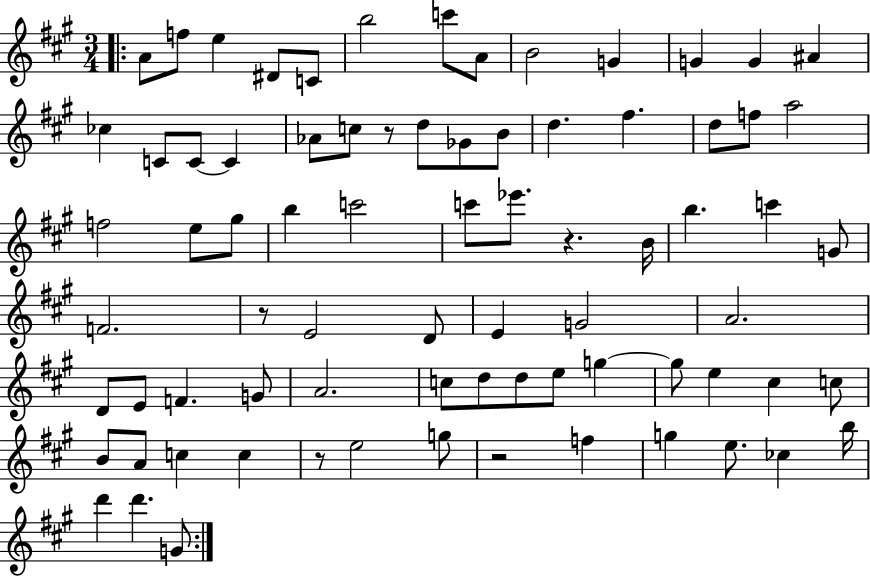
A4/e F5/e E5/q D#4/e C4/e B5/h C6/e A4/e B4/h G4/q G4/q G4/q A#4/q Cb5/q C4/e C4/e C4/q Ab4/e C5/e R/e D5/e Gb4/e B4/e D5/q. F#5/q. D5/e F5/e A5/h F5/h E5/e G#5/e B5/q C6/h C6/e Eb6/e. R/q. B4/s B5/q. C6/q G4/e F4/h. R/e E4/h D4/e E4/q G4/h A4/h. D4/e E4/e F4/q. G4/e A4/h. C5/e D5/e D5/e E5/e G5/q G5/e E5/q C#5/q C5/e B4/e A4/e C5/q C5/q R/e E5/h G5/e R/h F5/q G5/q E5/e. Cb5/q B5/s D6/q D6/q. G4/e